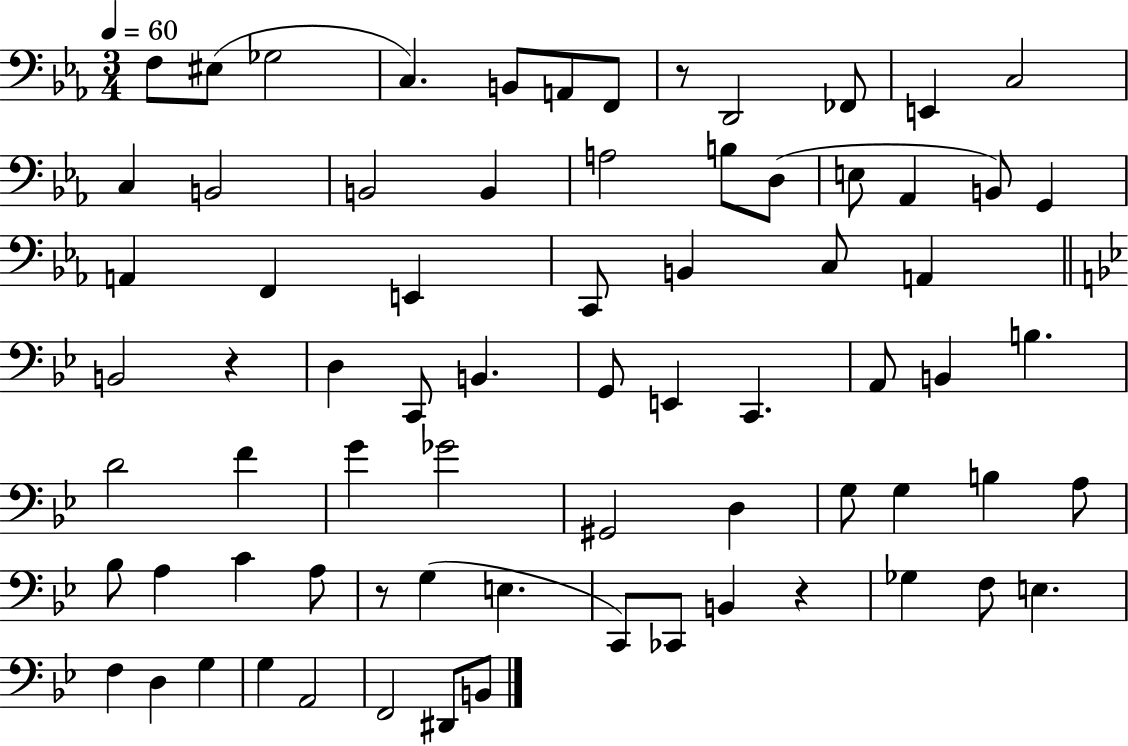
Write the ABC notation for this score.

X:1
T:
M:3/4
L:1/8
Q:1/4=60
K:Eb clef=bass
F, (^E, _G,4 | C,3) =B,, =A,, F,, | z D,,4 _F,, | =E,,2 C,4 |
C,2 =B,,4 | =B,,4 =B,,2 | =A,4 =B, (D, | =E, A,,2 =B,,) G,,2 |
=A,,2 F,,2 =E,,2 | C,, =B,,2 C, =A,,2 ||
K:Bb clef=bass
=B,,4 z2 | D,2 C,, =B,,3 | G,, =E,,2 C,,3 | A,, =B,,2 =B,3 |
D4 F2 | G2 _G4 | ^G,,4 D,2 | G, G,2 =B,2 A, |
B, A,2 C2 A, | z (G,2 =E,3 | C,,) _C,, =B,,2 z2 | _G,2 F, =E,3 |
F,2 D,2 G,2 | G,2 A,,4 | F,,4 ^D,, =B,, |]